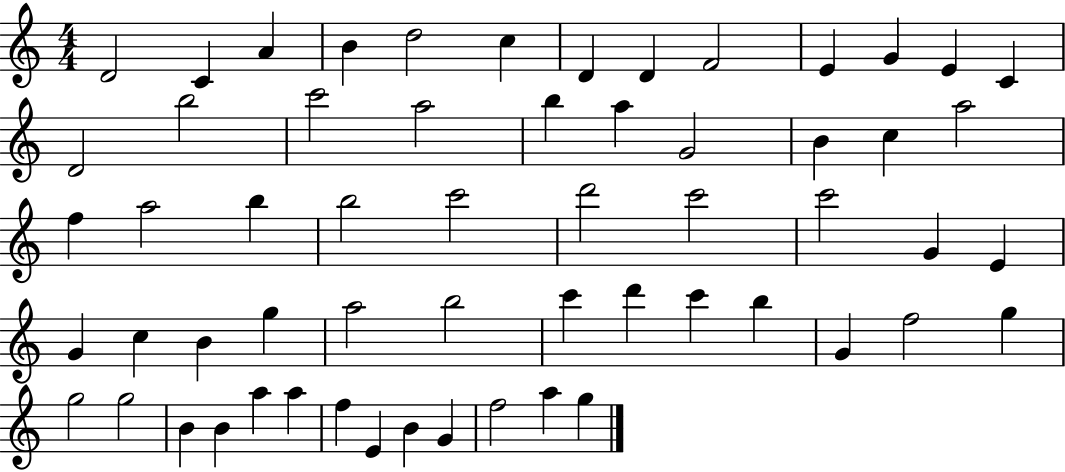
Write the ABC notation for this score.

X:1
T:
M:4/4
L:1/8
K:C
D4 C2 A2 | B2 d4 c2 | D2 D2 F4 | E2 G2 E2 C2 |
D4 b4 | c'4 a4 | b2 a2 G4 | B2 c2 a4 |
f2 a4 b2 | b4 c'4 | d'4 c'4 | c'4 G2 E2 |
G2 c2 B2 g2 | a4 b4 | c'2 d'2 c'2 b2 | G2 f4 g2 |
g4 g4 | B2 B2 a2 a2 | f2 E2 B2 G2 | f4 a2 g2 |]